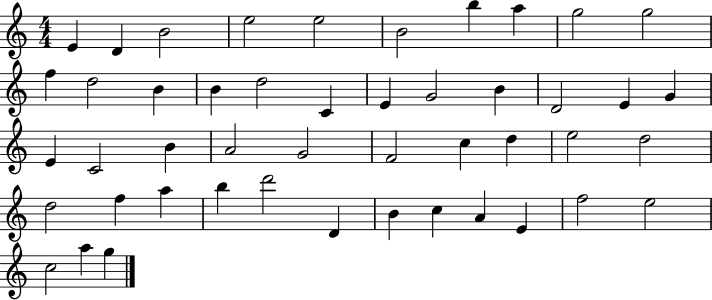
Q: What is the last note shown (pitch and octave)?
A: G5